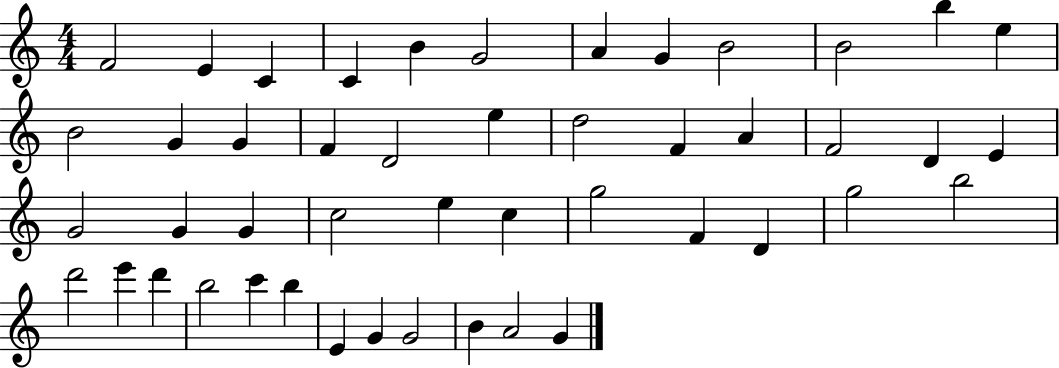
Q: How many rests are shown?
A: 0